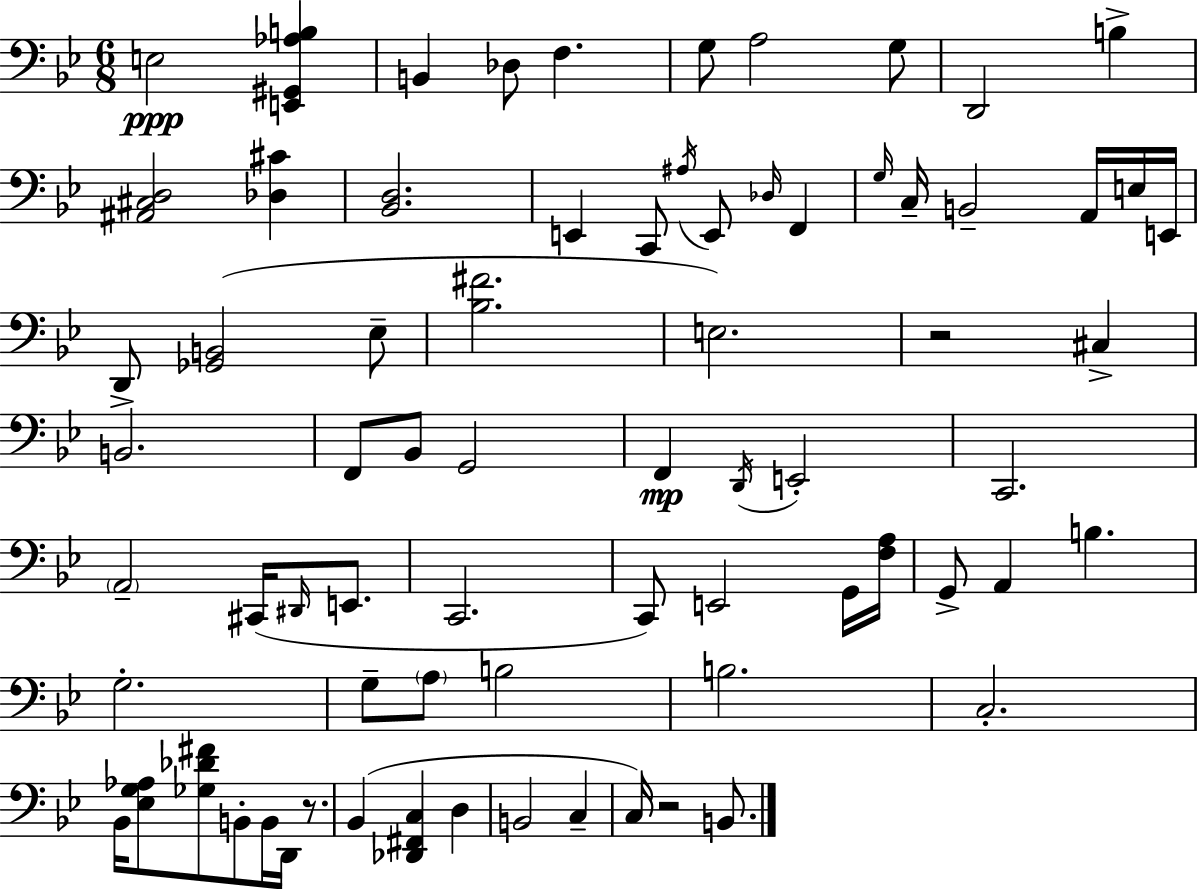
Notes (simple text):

E3/h [E2,G#2,Ab3,B3]/q B2/q Db3/e F3/q. G3/e A3/h G3/e D2/h B3/q [A#2,C#3,D3]/h [Db3,C#4]/q [Bb2,D3]/h. E2/q C2/e {A#3/s} E2/e {Db3/s} F2/q {G3/s} C3/s B2/h A2/s E3/s E2/s D2/e [Gb2,B2]/h Eb3/e [Bb3,F#4]/h. E3/h. R/h C#3/q B2/h. F2/e Bb2/e G2/h F2/q {D2/s} E2/h C2/h. A2/h C#2/s {D#2/s} E2/e. C2/h. C2/e E2/h G2/s [F3,A3]/s G2/e A2/q B3/q. G3/h. G3/e A3/e B3/h B3/h. C3/h. Bb2/s [Eb3,G3,Ab3]/e [Gb3,Db4,F#4]/e B2/e B2/s D2/s R/e. Bb2/q [Db2,F#2,C3]/q D3/q B2/h C3/q C3/s R/h B2/e.